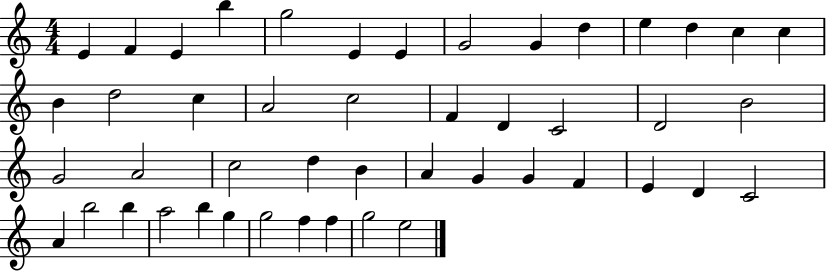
E4/q F4/q E4/q B5/q G5/h E4/q E4/q G4/h G4/q D5/q E5/q D5/q C5/q C5/q B4/q D5/h C5/q A4/h C5/h F4/q D4/q C4/h D4/h B4/h G4/h A4/h C5/h D5/q B4/q A4/q G4/q G4/q F4/q E4/q D4/q C4/h A4/q B5/h B5/q A5/h B5/q G5/q G5/h F5/q F5/q G5/h E5/h